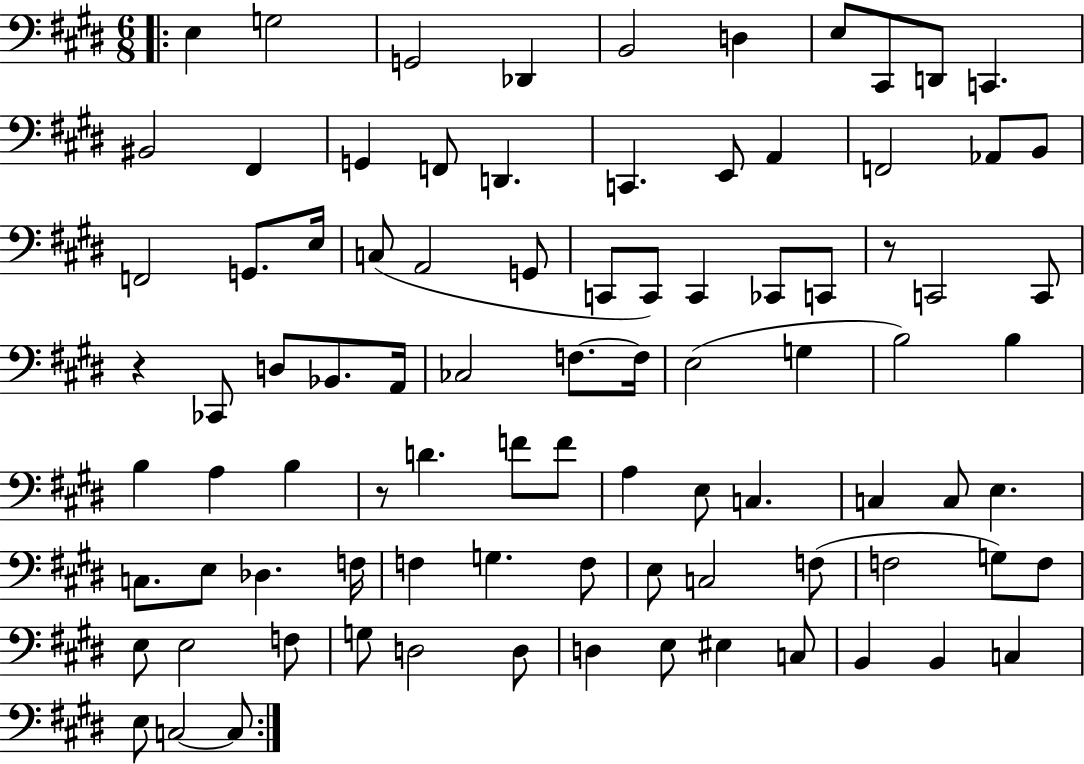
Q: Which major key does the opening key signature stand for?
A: E major